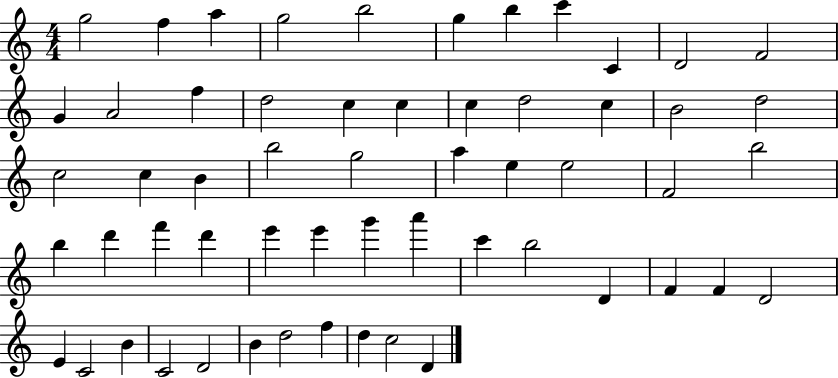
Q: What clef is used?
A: treble